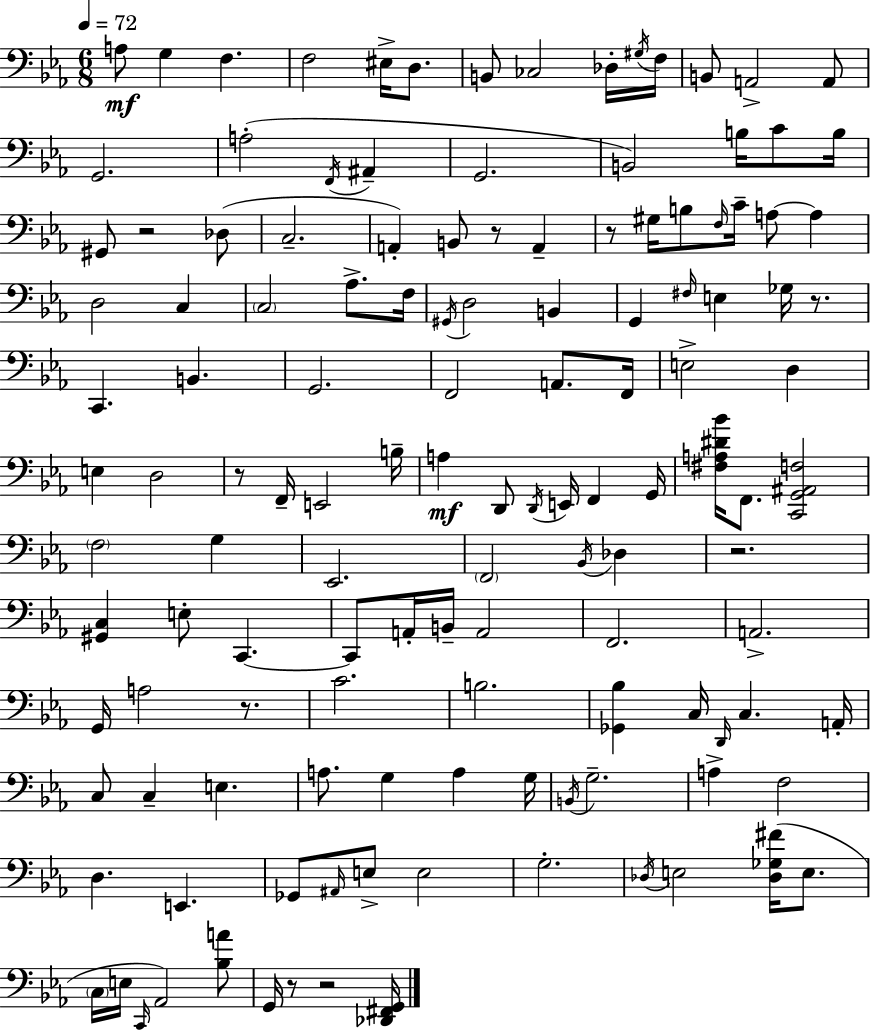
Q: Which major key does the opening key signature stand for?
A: Eb major